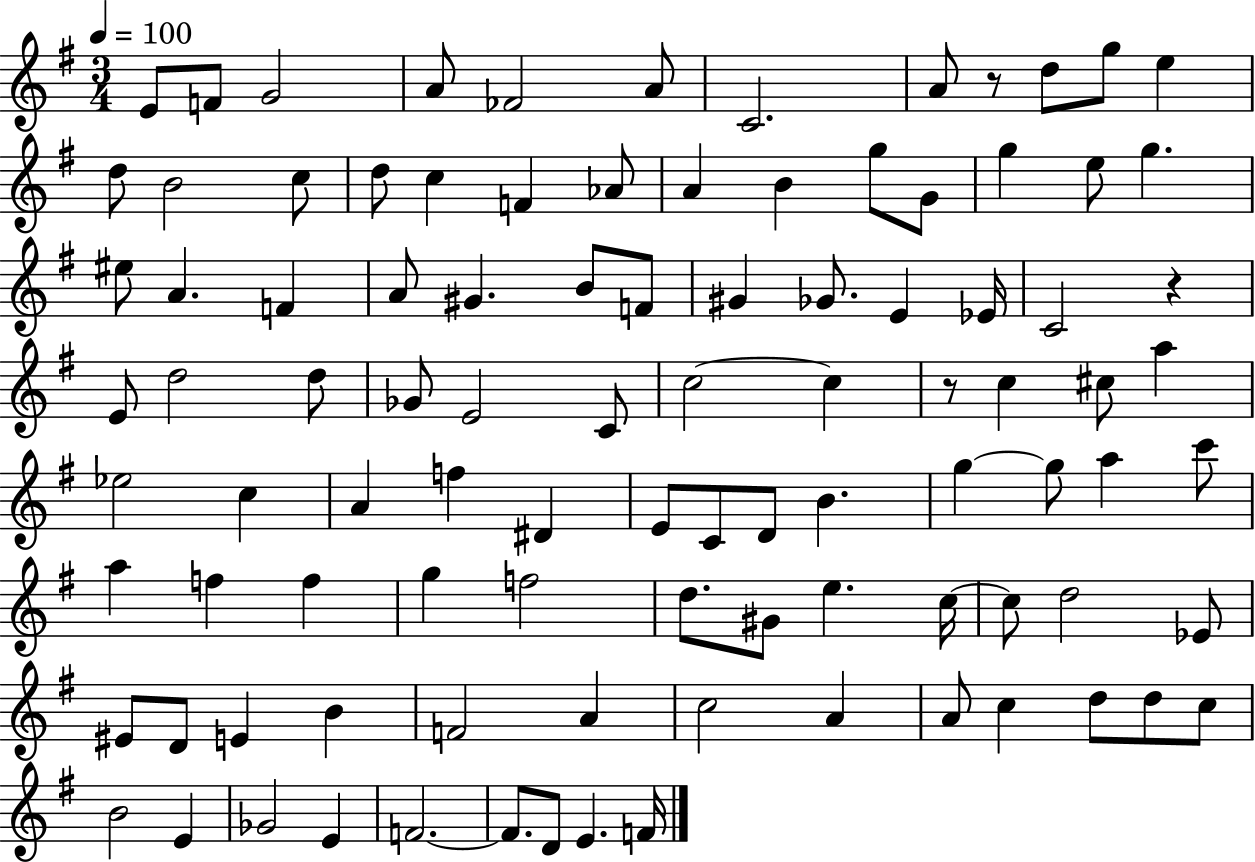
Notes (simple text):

E4/e F4/e G4/h A4/e Fb4/h A4/e C4/h. A4/e R/e D5/e G5/e E5/q D5/e B4/h C5/e D5/e C5/q F4/q Ab4/e A4/q B4/q G5/e G4/e G5/q E5/e G5/q. E#5/e A4/q. F4/q A4/e G#4/q. B4/e F4/e G#4/q Gb4/e. E4/q Eb4/s C4/h R/q E4/e D5/h D5/e Gb4/e E4/h C4/e C5/h C5/q R/e C5/q C#5/e A5/q Eb5/h C5/q A4/q F5/q D#4/q E4/e C4/e D4/e B4/q. G5/q G5/e A5/q C6/e A5/q F5/q F5/q G5/q F5/h D5/e. G#4/e E5/q. C5/s C5/e D5/h Eb4/e E#4/e D4/e E4/q B4/q F4/h A4/q C5/h A4/q A4/e C5/q D5/e D5/e C5/e B4/h E4/q Gb4/h E4/q F4/h. F4/e. D4/e E4/q. F4/s